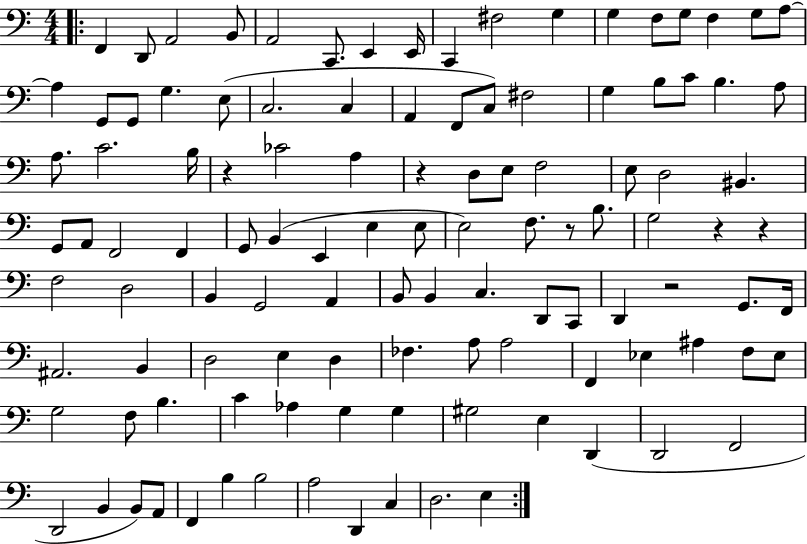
{
  \clef bass
  \numericTimeSignature
  \time 4/4
  \key c \major
  \repeat volta 2 { \bar ".|:" f,4 d,8 a,2 b,8 | a,2 c,8. e,4 e,16 | c,4 fis2 g4 | g4 f8 g8 f4 g8 a8~ | \break a4 g,8 g,8 g4. e8( | c2. c4 | a,4 f,8 c8) fis2 | g4 b8 c'8 b4. a8 | \break a8. c'2. b16 | r4 ces'2 a4 | r4 d8 e8 f2 | e8 d2 bis,4. | \break g,8 a,8 f,2 f,4 | g,8 b,4( e,4 e4 e8 | e2) f8. r8 b8. | g2 r4 r4 | \break f2 d2 | b,4 g,2 a,4 | b,8 b,4 c4. d,8 c,8 | d,4 r2 g,8. f,16 | \break ais,2. b,4 | d2 e4 d4 | fes4. a8 a2 | f,4 ees4 ais4 f8 ees8 | \break g2 f8 b4. | c'4 aes4 g4 g4 | gis2 e4 d,4( | d,2 f,2 | \break d,2 b,4 b,8) a,8 | f,4 b4 b2 | a2 d,4 c4 | d2. e4 | \break }
}